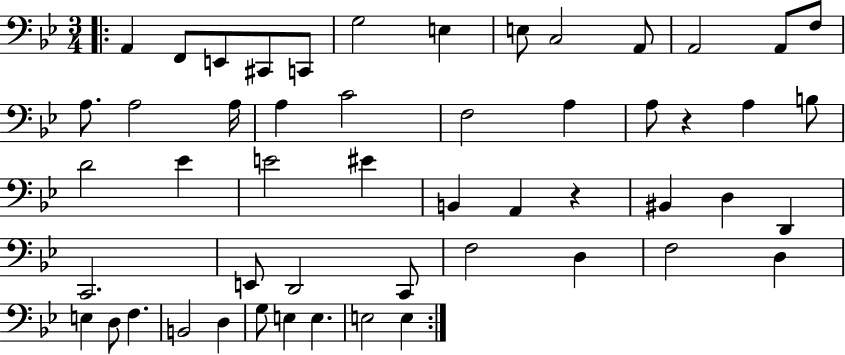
{
  \clef bass
  \numericTimeSignature
  \time 3/4
  \key bes \major
  \repeat volta 2 { \bar ".|:" a,4 f,8 e,8 cis,8 c,8 | g2 e4 | e8 c2 a,8 | a,2 a,8 f8 | \break a8. a2 a16 | a4 c'2 | f2 a4 | a8 r4 a4 b8 | \break d'2 ees'4 | e'2 eis'4 | b,4 a,4 r4 | bis,4 d4 d,4 | \break c,2. | e,8 d,2 c,8 | f2 d4 | f2 d4 | \break e4 d8 f4. | b,2 d4 | g8 e4 e4. | e2 e4 | \break }
}